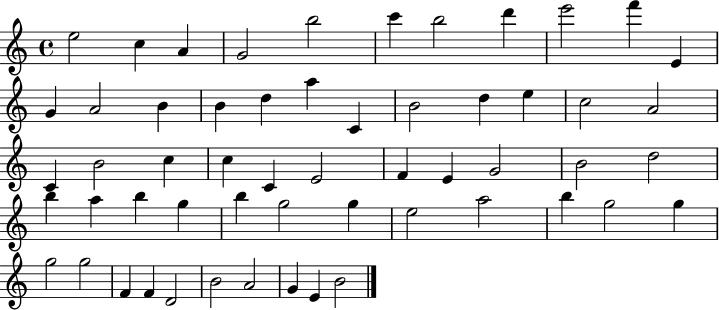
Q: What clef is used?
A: treble